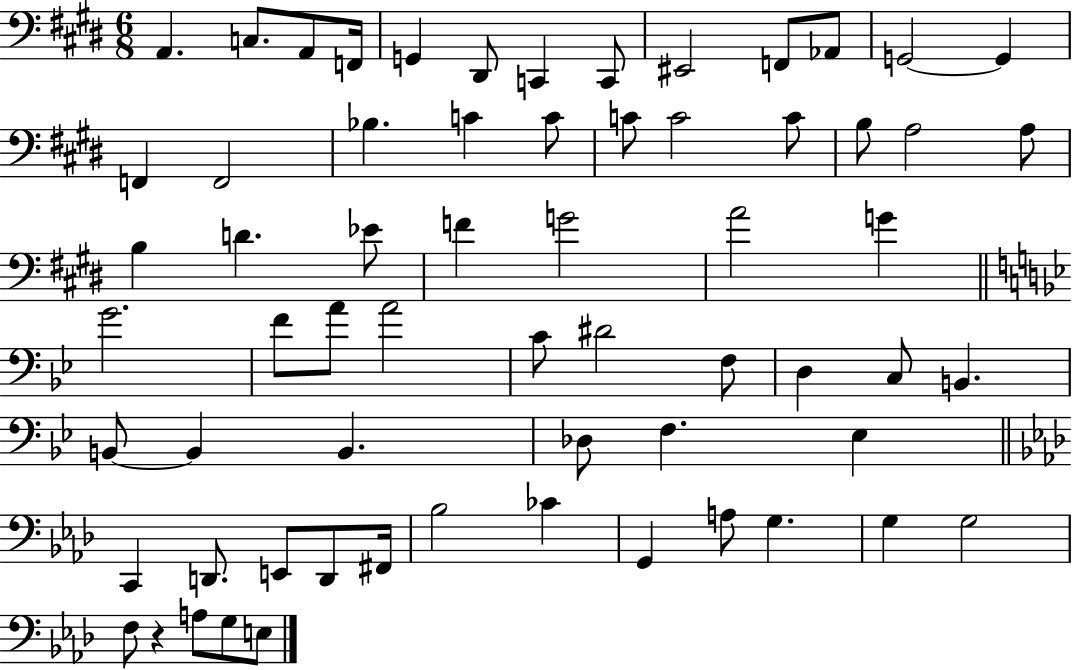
{
  \clef bass
  \numericTimeSignature
  \time 6/8
  \key e \major
  a,4. c8. a,8 f,16 | g,4 dis,8 c,4 c,8 | eis,2 f,8 aes,8 | g,2~ g,4 | \break f,4 f,2 | bes4. c'4 c'8 | c'8 c'2 c'8 | b8 a2 a8 | \break b4 d'4. ees'8 | f'4 g'2 | a'2 g'4 | \bar "||" \break \key bes \major g'2. | f'8 a'8 a'2 | c'8 dis'2 f8 | d4 c8 b,4. | \break b,8~ b,4 b,4. | des8 f4. ees4 | \bar "||" \break \key f \minor c,4 d,8. e,8 d,8 fis,16 | bes2 ces'4 | g,4 a8 g4. | g4 g2 | \break f8 r4 a8 g8 e8 | \bar "|."
}